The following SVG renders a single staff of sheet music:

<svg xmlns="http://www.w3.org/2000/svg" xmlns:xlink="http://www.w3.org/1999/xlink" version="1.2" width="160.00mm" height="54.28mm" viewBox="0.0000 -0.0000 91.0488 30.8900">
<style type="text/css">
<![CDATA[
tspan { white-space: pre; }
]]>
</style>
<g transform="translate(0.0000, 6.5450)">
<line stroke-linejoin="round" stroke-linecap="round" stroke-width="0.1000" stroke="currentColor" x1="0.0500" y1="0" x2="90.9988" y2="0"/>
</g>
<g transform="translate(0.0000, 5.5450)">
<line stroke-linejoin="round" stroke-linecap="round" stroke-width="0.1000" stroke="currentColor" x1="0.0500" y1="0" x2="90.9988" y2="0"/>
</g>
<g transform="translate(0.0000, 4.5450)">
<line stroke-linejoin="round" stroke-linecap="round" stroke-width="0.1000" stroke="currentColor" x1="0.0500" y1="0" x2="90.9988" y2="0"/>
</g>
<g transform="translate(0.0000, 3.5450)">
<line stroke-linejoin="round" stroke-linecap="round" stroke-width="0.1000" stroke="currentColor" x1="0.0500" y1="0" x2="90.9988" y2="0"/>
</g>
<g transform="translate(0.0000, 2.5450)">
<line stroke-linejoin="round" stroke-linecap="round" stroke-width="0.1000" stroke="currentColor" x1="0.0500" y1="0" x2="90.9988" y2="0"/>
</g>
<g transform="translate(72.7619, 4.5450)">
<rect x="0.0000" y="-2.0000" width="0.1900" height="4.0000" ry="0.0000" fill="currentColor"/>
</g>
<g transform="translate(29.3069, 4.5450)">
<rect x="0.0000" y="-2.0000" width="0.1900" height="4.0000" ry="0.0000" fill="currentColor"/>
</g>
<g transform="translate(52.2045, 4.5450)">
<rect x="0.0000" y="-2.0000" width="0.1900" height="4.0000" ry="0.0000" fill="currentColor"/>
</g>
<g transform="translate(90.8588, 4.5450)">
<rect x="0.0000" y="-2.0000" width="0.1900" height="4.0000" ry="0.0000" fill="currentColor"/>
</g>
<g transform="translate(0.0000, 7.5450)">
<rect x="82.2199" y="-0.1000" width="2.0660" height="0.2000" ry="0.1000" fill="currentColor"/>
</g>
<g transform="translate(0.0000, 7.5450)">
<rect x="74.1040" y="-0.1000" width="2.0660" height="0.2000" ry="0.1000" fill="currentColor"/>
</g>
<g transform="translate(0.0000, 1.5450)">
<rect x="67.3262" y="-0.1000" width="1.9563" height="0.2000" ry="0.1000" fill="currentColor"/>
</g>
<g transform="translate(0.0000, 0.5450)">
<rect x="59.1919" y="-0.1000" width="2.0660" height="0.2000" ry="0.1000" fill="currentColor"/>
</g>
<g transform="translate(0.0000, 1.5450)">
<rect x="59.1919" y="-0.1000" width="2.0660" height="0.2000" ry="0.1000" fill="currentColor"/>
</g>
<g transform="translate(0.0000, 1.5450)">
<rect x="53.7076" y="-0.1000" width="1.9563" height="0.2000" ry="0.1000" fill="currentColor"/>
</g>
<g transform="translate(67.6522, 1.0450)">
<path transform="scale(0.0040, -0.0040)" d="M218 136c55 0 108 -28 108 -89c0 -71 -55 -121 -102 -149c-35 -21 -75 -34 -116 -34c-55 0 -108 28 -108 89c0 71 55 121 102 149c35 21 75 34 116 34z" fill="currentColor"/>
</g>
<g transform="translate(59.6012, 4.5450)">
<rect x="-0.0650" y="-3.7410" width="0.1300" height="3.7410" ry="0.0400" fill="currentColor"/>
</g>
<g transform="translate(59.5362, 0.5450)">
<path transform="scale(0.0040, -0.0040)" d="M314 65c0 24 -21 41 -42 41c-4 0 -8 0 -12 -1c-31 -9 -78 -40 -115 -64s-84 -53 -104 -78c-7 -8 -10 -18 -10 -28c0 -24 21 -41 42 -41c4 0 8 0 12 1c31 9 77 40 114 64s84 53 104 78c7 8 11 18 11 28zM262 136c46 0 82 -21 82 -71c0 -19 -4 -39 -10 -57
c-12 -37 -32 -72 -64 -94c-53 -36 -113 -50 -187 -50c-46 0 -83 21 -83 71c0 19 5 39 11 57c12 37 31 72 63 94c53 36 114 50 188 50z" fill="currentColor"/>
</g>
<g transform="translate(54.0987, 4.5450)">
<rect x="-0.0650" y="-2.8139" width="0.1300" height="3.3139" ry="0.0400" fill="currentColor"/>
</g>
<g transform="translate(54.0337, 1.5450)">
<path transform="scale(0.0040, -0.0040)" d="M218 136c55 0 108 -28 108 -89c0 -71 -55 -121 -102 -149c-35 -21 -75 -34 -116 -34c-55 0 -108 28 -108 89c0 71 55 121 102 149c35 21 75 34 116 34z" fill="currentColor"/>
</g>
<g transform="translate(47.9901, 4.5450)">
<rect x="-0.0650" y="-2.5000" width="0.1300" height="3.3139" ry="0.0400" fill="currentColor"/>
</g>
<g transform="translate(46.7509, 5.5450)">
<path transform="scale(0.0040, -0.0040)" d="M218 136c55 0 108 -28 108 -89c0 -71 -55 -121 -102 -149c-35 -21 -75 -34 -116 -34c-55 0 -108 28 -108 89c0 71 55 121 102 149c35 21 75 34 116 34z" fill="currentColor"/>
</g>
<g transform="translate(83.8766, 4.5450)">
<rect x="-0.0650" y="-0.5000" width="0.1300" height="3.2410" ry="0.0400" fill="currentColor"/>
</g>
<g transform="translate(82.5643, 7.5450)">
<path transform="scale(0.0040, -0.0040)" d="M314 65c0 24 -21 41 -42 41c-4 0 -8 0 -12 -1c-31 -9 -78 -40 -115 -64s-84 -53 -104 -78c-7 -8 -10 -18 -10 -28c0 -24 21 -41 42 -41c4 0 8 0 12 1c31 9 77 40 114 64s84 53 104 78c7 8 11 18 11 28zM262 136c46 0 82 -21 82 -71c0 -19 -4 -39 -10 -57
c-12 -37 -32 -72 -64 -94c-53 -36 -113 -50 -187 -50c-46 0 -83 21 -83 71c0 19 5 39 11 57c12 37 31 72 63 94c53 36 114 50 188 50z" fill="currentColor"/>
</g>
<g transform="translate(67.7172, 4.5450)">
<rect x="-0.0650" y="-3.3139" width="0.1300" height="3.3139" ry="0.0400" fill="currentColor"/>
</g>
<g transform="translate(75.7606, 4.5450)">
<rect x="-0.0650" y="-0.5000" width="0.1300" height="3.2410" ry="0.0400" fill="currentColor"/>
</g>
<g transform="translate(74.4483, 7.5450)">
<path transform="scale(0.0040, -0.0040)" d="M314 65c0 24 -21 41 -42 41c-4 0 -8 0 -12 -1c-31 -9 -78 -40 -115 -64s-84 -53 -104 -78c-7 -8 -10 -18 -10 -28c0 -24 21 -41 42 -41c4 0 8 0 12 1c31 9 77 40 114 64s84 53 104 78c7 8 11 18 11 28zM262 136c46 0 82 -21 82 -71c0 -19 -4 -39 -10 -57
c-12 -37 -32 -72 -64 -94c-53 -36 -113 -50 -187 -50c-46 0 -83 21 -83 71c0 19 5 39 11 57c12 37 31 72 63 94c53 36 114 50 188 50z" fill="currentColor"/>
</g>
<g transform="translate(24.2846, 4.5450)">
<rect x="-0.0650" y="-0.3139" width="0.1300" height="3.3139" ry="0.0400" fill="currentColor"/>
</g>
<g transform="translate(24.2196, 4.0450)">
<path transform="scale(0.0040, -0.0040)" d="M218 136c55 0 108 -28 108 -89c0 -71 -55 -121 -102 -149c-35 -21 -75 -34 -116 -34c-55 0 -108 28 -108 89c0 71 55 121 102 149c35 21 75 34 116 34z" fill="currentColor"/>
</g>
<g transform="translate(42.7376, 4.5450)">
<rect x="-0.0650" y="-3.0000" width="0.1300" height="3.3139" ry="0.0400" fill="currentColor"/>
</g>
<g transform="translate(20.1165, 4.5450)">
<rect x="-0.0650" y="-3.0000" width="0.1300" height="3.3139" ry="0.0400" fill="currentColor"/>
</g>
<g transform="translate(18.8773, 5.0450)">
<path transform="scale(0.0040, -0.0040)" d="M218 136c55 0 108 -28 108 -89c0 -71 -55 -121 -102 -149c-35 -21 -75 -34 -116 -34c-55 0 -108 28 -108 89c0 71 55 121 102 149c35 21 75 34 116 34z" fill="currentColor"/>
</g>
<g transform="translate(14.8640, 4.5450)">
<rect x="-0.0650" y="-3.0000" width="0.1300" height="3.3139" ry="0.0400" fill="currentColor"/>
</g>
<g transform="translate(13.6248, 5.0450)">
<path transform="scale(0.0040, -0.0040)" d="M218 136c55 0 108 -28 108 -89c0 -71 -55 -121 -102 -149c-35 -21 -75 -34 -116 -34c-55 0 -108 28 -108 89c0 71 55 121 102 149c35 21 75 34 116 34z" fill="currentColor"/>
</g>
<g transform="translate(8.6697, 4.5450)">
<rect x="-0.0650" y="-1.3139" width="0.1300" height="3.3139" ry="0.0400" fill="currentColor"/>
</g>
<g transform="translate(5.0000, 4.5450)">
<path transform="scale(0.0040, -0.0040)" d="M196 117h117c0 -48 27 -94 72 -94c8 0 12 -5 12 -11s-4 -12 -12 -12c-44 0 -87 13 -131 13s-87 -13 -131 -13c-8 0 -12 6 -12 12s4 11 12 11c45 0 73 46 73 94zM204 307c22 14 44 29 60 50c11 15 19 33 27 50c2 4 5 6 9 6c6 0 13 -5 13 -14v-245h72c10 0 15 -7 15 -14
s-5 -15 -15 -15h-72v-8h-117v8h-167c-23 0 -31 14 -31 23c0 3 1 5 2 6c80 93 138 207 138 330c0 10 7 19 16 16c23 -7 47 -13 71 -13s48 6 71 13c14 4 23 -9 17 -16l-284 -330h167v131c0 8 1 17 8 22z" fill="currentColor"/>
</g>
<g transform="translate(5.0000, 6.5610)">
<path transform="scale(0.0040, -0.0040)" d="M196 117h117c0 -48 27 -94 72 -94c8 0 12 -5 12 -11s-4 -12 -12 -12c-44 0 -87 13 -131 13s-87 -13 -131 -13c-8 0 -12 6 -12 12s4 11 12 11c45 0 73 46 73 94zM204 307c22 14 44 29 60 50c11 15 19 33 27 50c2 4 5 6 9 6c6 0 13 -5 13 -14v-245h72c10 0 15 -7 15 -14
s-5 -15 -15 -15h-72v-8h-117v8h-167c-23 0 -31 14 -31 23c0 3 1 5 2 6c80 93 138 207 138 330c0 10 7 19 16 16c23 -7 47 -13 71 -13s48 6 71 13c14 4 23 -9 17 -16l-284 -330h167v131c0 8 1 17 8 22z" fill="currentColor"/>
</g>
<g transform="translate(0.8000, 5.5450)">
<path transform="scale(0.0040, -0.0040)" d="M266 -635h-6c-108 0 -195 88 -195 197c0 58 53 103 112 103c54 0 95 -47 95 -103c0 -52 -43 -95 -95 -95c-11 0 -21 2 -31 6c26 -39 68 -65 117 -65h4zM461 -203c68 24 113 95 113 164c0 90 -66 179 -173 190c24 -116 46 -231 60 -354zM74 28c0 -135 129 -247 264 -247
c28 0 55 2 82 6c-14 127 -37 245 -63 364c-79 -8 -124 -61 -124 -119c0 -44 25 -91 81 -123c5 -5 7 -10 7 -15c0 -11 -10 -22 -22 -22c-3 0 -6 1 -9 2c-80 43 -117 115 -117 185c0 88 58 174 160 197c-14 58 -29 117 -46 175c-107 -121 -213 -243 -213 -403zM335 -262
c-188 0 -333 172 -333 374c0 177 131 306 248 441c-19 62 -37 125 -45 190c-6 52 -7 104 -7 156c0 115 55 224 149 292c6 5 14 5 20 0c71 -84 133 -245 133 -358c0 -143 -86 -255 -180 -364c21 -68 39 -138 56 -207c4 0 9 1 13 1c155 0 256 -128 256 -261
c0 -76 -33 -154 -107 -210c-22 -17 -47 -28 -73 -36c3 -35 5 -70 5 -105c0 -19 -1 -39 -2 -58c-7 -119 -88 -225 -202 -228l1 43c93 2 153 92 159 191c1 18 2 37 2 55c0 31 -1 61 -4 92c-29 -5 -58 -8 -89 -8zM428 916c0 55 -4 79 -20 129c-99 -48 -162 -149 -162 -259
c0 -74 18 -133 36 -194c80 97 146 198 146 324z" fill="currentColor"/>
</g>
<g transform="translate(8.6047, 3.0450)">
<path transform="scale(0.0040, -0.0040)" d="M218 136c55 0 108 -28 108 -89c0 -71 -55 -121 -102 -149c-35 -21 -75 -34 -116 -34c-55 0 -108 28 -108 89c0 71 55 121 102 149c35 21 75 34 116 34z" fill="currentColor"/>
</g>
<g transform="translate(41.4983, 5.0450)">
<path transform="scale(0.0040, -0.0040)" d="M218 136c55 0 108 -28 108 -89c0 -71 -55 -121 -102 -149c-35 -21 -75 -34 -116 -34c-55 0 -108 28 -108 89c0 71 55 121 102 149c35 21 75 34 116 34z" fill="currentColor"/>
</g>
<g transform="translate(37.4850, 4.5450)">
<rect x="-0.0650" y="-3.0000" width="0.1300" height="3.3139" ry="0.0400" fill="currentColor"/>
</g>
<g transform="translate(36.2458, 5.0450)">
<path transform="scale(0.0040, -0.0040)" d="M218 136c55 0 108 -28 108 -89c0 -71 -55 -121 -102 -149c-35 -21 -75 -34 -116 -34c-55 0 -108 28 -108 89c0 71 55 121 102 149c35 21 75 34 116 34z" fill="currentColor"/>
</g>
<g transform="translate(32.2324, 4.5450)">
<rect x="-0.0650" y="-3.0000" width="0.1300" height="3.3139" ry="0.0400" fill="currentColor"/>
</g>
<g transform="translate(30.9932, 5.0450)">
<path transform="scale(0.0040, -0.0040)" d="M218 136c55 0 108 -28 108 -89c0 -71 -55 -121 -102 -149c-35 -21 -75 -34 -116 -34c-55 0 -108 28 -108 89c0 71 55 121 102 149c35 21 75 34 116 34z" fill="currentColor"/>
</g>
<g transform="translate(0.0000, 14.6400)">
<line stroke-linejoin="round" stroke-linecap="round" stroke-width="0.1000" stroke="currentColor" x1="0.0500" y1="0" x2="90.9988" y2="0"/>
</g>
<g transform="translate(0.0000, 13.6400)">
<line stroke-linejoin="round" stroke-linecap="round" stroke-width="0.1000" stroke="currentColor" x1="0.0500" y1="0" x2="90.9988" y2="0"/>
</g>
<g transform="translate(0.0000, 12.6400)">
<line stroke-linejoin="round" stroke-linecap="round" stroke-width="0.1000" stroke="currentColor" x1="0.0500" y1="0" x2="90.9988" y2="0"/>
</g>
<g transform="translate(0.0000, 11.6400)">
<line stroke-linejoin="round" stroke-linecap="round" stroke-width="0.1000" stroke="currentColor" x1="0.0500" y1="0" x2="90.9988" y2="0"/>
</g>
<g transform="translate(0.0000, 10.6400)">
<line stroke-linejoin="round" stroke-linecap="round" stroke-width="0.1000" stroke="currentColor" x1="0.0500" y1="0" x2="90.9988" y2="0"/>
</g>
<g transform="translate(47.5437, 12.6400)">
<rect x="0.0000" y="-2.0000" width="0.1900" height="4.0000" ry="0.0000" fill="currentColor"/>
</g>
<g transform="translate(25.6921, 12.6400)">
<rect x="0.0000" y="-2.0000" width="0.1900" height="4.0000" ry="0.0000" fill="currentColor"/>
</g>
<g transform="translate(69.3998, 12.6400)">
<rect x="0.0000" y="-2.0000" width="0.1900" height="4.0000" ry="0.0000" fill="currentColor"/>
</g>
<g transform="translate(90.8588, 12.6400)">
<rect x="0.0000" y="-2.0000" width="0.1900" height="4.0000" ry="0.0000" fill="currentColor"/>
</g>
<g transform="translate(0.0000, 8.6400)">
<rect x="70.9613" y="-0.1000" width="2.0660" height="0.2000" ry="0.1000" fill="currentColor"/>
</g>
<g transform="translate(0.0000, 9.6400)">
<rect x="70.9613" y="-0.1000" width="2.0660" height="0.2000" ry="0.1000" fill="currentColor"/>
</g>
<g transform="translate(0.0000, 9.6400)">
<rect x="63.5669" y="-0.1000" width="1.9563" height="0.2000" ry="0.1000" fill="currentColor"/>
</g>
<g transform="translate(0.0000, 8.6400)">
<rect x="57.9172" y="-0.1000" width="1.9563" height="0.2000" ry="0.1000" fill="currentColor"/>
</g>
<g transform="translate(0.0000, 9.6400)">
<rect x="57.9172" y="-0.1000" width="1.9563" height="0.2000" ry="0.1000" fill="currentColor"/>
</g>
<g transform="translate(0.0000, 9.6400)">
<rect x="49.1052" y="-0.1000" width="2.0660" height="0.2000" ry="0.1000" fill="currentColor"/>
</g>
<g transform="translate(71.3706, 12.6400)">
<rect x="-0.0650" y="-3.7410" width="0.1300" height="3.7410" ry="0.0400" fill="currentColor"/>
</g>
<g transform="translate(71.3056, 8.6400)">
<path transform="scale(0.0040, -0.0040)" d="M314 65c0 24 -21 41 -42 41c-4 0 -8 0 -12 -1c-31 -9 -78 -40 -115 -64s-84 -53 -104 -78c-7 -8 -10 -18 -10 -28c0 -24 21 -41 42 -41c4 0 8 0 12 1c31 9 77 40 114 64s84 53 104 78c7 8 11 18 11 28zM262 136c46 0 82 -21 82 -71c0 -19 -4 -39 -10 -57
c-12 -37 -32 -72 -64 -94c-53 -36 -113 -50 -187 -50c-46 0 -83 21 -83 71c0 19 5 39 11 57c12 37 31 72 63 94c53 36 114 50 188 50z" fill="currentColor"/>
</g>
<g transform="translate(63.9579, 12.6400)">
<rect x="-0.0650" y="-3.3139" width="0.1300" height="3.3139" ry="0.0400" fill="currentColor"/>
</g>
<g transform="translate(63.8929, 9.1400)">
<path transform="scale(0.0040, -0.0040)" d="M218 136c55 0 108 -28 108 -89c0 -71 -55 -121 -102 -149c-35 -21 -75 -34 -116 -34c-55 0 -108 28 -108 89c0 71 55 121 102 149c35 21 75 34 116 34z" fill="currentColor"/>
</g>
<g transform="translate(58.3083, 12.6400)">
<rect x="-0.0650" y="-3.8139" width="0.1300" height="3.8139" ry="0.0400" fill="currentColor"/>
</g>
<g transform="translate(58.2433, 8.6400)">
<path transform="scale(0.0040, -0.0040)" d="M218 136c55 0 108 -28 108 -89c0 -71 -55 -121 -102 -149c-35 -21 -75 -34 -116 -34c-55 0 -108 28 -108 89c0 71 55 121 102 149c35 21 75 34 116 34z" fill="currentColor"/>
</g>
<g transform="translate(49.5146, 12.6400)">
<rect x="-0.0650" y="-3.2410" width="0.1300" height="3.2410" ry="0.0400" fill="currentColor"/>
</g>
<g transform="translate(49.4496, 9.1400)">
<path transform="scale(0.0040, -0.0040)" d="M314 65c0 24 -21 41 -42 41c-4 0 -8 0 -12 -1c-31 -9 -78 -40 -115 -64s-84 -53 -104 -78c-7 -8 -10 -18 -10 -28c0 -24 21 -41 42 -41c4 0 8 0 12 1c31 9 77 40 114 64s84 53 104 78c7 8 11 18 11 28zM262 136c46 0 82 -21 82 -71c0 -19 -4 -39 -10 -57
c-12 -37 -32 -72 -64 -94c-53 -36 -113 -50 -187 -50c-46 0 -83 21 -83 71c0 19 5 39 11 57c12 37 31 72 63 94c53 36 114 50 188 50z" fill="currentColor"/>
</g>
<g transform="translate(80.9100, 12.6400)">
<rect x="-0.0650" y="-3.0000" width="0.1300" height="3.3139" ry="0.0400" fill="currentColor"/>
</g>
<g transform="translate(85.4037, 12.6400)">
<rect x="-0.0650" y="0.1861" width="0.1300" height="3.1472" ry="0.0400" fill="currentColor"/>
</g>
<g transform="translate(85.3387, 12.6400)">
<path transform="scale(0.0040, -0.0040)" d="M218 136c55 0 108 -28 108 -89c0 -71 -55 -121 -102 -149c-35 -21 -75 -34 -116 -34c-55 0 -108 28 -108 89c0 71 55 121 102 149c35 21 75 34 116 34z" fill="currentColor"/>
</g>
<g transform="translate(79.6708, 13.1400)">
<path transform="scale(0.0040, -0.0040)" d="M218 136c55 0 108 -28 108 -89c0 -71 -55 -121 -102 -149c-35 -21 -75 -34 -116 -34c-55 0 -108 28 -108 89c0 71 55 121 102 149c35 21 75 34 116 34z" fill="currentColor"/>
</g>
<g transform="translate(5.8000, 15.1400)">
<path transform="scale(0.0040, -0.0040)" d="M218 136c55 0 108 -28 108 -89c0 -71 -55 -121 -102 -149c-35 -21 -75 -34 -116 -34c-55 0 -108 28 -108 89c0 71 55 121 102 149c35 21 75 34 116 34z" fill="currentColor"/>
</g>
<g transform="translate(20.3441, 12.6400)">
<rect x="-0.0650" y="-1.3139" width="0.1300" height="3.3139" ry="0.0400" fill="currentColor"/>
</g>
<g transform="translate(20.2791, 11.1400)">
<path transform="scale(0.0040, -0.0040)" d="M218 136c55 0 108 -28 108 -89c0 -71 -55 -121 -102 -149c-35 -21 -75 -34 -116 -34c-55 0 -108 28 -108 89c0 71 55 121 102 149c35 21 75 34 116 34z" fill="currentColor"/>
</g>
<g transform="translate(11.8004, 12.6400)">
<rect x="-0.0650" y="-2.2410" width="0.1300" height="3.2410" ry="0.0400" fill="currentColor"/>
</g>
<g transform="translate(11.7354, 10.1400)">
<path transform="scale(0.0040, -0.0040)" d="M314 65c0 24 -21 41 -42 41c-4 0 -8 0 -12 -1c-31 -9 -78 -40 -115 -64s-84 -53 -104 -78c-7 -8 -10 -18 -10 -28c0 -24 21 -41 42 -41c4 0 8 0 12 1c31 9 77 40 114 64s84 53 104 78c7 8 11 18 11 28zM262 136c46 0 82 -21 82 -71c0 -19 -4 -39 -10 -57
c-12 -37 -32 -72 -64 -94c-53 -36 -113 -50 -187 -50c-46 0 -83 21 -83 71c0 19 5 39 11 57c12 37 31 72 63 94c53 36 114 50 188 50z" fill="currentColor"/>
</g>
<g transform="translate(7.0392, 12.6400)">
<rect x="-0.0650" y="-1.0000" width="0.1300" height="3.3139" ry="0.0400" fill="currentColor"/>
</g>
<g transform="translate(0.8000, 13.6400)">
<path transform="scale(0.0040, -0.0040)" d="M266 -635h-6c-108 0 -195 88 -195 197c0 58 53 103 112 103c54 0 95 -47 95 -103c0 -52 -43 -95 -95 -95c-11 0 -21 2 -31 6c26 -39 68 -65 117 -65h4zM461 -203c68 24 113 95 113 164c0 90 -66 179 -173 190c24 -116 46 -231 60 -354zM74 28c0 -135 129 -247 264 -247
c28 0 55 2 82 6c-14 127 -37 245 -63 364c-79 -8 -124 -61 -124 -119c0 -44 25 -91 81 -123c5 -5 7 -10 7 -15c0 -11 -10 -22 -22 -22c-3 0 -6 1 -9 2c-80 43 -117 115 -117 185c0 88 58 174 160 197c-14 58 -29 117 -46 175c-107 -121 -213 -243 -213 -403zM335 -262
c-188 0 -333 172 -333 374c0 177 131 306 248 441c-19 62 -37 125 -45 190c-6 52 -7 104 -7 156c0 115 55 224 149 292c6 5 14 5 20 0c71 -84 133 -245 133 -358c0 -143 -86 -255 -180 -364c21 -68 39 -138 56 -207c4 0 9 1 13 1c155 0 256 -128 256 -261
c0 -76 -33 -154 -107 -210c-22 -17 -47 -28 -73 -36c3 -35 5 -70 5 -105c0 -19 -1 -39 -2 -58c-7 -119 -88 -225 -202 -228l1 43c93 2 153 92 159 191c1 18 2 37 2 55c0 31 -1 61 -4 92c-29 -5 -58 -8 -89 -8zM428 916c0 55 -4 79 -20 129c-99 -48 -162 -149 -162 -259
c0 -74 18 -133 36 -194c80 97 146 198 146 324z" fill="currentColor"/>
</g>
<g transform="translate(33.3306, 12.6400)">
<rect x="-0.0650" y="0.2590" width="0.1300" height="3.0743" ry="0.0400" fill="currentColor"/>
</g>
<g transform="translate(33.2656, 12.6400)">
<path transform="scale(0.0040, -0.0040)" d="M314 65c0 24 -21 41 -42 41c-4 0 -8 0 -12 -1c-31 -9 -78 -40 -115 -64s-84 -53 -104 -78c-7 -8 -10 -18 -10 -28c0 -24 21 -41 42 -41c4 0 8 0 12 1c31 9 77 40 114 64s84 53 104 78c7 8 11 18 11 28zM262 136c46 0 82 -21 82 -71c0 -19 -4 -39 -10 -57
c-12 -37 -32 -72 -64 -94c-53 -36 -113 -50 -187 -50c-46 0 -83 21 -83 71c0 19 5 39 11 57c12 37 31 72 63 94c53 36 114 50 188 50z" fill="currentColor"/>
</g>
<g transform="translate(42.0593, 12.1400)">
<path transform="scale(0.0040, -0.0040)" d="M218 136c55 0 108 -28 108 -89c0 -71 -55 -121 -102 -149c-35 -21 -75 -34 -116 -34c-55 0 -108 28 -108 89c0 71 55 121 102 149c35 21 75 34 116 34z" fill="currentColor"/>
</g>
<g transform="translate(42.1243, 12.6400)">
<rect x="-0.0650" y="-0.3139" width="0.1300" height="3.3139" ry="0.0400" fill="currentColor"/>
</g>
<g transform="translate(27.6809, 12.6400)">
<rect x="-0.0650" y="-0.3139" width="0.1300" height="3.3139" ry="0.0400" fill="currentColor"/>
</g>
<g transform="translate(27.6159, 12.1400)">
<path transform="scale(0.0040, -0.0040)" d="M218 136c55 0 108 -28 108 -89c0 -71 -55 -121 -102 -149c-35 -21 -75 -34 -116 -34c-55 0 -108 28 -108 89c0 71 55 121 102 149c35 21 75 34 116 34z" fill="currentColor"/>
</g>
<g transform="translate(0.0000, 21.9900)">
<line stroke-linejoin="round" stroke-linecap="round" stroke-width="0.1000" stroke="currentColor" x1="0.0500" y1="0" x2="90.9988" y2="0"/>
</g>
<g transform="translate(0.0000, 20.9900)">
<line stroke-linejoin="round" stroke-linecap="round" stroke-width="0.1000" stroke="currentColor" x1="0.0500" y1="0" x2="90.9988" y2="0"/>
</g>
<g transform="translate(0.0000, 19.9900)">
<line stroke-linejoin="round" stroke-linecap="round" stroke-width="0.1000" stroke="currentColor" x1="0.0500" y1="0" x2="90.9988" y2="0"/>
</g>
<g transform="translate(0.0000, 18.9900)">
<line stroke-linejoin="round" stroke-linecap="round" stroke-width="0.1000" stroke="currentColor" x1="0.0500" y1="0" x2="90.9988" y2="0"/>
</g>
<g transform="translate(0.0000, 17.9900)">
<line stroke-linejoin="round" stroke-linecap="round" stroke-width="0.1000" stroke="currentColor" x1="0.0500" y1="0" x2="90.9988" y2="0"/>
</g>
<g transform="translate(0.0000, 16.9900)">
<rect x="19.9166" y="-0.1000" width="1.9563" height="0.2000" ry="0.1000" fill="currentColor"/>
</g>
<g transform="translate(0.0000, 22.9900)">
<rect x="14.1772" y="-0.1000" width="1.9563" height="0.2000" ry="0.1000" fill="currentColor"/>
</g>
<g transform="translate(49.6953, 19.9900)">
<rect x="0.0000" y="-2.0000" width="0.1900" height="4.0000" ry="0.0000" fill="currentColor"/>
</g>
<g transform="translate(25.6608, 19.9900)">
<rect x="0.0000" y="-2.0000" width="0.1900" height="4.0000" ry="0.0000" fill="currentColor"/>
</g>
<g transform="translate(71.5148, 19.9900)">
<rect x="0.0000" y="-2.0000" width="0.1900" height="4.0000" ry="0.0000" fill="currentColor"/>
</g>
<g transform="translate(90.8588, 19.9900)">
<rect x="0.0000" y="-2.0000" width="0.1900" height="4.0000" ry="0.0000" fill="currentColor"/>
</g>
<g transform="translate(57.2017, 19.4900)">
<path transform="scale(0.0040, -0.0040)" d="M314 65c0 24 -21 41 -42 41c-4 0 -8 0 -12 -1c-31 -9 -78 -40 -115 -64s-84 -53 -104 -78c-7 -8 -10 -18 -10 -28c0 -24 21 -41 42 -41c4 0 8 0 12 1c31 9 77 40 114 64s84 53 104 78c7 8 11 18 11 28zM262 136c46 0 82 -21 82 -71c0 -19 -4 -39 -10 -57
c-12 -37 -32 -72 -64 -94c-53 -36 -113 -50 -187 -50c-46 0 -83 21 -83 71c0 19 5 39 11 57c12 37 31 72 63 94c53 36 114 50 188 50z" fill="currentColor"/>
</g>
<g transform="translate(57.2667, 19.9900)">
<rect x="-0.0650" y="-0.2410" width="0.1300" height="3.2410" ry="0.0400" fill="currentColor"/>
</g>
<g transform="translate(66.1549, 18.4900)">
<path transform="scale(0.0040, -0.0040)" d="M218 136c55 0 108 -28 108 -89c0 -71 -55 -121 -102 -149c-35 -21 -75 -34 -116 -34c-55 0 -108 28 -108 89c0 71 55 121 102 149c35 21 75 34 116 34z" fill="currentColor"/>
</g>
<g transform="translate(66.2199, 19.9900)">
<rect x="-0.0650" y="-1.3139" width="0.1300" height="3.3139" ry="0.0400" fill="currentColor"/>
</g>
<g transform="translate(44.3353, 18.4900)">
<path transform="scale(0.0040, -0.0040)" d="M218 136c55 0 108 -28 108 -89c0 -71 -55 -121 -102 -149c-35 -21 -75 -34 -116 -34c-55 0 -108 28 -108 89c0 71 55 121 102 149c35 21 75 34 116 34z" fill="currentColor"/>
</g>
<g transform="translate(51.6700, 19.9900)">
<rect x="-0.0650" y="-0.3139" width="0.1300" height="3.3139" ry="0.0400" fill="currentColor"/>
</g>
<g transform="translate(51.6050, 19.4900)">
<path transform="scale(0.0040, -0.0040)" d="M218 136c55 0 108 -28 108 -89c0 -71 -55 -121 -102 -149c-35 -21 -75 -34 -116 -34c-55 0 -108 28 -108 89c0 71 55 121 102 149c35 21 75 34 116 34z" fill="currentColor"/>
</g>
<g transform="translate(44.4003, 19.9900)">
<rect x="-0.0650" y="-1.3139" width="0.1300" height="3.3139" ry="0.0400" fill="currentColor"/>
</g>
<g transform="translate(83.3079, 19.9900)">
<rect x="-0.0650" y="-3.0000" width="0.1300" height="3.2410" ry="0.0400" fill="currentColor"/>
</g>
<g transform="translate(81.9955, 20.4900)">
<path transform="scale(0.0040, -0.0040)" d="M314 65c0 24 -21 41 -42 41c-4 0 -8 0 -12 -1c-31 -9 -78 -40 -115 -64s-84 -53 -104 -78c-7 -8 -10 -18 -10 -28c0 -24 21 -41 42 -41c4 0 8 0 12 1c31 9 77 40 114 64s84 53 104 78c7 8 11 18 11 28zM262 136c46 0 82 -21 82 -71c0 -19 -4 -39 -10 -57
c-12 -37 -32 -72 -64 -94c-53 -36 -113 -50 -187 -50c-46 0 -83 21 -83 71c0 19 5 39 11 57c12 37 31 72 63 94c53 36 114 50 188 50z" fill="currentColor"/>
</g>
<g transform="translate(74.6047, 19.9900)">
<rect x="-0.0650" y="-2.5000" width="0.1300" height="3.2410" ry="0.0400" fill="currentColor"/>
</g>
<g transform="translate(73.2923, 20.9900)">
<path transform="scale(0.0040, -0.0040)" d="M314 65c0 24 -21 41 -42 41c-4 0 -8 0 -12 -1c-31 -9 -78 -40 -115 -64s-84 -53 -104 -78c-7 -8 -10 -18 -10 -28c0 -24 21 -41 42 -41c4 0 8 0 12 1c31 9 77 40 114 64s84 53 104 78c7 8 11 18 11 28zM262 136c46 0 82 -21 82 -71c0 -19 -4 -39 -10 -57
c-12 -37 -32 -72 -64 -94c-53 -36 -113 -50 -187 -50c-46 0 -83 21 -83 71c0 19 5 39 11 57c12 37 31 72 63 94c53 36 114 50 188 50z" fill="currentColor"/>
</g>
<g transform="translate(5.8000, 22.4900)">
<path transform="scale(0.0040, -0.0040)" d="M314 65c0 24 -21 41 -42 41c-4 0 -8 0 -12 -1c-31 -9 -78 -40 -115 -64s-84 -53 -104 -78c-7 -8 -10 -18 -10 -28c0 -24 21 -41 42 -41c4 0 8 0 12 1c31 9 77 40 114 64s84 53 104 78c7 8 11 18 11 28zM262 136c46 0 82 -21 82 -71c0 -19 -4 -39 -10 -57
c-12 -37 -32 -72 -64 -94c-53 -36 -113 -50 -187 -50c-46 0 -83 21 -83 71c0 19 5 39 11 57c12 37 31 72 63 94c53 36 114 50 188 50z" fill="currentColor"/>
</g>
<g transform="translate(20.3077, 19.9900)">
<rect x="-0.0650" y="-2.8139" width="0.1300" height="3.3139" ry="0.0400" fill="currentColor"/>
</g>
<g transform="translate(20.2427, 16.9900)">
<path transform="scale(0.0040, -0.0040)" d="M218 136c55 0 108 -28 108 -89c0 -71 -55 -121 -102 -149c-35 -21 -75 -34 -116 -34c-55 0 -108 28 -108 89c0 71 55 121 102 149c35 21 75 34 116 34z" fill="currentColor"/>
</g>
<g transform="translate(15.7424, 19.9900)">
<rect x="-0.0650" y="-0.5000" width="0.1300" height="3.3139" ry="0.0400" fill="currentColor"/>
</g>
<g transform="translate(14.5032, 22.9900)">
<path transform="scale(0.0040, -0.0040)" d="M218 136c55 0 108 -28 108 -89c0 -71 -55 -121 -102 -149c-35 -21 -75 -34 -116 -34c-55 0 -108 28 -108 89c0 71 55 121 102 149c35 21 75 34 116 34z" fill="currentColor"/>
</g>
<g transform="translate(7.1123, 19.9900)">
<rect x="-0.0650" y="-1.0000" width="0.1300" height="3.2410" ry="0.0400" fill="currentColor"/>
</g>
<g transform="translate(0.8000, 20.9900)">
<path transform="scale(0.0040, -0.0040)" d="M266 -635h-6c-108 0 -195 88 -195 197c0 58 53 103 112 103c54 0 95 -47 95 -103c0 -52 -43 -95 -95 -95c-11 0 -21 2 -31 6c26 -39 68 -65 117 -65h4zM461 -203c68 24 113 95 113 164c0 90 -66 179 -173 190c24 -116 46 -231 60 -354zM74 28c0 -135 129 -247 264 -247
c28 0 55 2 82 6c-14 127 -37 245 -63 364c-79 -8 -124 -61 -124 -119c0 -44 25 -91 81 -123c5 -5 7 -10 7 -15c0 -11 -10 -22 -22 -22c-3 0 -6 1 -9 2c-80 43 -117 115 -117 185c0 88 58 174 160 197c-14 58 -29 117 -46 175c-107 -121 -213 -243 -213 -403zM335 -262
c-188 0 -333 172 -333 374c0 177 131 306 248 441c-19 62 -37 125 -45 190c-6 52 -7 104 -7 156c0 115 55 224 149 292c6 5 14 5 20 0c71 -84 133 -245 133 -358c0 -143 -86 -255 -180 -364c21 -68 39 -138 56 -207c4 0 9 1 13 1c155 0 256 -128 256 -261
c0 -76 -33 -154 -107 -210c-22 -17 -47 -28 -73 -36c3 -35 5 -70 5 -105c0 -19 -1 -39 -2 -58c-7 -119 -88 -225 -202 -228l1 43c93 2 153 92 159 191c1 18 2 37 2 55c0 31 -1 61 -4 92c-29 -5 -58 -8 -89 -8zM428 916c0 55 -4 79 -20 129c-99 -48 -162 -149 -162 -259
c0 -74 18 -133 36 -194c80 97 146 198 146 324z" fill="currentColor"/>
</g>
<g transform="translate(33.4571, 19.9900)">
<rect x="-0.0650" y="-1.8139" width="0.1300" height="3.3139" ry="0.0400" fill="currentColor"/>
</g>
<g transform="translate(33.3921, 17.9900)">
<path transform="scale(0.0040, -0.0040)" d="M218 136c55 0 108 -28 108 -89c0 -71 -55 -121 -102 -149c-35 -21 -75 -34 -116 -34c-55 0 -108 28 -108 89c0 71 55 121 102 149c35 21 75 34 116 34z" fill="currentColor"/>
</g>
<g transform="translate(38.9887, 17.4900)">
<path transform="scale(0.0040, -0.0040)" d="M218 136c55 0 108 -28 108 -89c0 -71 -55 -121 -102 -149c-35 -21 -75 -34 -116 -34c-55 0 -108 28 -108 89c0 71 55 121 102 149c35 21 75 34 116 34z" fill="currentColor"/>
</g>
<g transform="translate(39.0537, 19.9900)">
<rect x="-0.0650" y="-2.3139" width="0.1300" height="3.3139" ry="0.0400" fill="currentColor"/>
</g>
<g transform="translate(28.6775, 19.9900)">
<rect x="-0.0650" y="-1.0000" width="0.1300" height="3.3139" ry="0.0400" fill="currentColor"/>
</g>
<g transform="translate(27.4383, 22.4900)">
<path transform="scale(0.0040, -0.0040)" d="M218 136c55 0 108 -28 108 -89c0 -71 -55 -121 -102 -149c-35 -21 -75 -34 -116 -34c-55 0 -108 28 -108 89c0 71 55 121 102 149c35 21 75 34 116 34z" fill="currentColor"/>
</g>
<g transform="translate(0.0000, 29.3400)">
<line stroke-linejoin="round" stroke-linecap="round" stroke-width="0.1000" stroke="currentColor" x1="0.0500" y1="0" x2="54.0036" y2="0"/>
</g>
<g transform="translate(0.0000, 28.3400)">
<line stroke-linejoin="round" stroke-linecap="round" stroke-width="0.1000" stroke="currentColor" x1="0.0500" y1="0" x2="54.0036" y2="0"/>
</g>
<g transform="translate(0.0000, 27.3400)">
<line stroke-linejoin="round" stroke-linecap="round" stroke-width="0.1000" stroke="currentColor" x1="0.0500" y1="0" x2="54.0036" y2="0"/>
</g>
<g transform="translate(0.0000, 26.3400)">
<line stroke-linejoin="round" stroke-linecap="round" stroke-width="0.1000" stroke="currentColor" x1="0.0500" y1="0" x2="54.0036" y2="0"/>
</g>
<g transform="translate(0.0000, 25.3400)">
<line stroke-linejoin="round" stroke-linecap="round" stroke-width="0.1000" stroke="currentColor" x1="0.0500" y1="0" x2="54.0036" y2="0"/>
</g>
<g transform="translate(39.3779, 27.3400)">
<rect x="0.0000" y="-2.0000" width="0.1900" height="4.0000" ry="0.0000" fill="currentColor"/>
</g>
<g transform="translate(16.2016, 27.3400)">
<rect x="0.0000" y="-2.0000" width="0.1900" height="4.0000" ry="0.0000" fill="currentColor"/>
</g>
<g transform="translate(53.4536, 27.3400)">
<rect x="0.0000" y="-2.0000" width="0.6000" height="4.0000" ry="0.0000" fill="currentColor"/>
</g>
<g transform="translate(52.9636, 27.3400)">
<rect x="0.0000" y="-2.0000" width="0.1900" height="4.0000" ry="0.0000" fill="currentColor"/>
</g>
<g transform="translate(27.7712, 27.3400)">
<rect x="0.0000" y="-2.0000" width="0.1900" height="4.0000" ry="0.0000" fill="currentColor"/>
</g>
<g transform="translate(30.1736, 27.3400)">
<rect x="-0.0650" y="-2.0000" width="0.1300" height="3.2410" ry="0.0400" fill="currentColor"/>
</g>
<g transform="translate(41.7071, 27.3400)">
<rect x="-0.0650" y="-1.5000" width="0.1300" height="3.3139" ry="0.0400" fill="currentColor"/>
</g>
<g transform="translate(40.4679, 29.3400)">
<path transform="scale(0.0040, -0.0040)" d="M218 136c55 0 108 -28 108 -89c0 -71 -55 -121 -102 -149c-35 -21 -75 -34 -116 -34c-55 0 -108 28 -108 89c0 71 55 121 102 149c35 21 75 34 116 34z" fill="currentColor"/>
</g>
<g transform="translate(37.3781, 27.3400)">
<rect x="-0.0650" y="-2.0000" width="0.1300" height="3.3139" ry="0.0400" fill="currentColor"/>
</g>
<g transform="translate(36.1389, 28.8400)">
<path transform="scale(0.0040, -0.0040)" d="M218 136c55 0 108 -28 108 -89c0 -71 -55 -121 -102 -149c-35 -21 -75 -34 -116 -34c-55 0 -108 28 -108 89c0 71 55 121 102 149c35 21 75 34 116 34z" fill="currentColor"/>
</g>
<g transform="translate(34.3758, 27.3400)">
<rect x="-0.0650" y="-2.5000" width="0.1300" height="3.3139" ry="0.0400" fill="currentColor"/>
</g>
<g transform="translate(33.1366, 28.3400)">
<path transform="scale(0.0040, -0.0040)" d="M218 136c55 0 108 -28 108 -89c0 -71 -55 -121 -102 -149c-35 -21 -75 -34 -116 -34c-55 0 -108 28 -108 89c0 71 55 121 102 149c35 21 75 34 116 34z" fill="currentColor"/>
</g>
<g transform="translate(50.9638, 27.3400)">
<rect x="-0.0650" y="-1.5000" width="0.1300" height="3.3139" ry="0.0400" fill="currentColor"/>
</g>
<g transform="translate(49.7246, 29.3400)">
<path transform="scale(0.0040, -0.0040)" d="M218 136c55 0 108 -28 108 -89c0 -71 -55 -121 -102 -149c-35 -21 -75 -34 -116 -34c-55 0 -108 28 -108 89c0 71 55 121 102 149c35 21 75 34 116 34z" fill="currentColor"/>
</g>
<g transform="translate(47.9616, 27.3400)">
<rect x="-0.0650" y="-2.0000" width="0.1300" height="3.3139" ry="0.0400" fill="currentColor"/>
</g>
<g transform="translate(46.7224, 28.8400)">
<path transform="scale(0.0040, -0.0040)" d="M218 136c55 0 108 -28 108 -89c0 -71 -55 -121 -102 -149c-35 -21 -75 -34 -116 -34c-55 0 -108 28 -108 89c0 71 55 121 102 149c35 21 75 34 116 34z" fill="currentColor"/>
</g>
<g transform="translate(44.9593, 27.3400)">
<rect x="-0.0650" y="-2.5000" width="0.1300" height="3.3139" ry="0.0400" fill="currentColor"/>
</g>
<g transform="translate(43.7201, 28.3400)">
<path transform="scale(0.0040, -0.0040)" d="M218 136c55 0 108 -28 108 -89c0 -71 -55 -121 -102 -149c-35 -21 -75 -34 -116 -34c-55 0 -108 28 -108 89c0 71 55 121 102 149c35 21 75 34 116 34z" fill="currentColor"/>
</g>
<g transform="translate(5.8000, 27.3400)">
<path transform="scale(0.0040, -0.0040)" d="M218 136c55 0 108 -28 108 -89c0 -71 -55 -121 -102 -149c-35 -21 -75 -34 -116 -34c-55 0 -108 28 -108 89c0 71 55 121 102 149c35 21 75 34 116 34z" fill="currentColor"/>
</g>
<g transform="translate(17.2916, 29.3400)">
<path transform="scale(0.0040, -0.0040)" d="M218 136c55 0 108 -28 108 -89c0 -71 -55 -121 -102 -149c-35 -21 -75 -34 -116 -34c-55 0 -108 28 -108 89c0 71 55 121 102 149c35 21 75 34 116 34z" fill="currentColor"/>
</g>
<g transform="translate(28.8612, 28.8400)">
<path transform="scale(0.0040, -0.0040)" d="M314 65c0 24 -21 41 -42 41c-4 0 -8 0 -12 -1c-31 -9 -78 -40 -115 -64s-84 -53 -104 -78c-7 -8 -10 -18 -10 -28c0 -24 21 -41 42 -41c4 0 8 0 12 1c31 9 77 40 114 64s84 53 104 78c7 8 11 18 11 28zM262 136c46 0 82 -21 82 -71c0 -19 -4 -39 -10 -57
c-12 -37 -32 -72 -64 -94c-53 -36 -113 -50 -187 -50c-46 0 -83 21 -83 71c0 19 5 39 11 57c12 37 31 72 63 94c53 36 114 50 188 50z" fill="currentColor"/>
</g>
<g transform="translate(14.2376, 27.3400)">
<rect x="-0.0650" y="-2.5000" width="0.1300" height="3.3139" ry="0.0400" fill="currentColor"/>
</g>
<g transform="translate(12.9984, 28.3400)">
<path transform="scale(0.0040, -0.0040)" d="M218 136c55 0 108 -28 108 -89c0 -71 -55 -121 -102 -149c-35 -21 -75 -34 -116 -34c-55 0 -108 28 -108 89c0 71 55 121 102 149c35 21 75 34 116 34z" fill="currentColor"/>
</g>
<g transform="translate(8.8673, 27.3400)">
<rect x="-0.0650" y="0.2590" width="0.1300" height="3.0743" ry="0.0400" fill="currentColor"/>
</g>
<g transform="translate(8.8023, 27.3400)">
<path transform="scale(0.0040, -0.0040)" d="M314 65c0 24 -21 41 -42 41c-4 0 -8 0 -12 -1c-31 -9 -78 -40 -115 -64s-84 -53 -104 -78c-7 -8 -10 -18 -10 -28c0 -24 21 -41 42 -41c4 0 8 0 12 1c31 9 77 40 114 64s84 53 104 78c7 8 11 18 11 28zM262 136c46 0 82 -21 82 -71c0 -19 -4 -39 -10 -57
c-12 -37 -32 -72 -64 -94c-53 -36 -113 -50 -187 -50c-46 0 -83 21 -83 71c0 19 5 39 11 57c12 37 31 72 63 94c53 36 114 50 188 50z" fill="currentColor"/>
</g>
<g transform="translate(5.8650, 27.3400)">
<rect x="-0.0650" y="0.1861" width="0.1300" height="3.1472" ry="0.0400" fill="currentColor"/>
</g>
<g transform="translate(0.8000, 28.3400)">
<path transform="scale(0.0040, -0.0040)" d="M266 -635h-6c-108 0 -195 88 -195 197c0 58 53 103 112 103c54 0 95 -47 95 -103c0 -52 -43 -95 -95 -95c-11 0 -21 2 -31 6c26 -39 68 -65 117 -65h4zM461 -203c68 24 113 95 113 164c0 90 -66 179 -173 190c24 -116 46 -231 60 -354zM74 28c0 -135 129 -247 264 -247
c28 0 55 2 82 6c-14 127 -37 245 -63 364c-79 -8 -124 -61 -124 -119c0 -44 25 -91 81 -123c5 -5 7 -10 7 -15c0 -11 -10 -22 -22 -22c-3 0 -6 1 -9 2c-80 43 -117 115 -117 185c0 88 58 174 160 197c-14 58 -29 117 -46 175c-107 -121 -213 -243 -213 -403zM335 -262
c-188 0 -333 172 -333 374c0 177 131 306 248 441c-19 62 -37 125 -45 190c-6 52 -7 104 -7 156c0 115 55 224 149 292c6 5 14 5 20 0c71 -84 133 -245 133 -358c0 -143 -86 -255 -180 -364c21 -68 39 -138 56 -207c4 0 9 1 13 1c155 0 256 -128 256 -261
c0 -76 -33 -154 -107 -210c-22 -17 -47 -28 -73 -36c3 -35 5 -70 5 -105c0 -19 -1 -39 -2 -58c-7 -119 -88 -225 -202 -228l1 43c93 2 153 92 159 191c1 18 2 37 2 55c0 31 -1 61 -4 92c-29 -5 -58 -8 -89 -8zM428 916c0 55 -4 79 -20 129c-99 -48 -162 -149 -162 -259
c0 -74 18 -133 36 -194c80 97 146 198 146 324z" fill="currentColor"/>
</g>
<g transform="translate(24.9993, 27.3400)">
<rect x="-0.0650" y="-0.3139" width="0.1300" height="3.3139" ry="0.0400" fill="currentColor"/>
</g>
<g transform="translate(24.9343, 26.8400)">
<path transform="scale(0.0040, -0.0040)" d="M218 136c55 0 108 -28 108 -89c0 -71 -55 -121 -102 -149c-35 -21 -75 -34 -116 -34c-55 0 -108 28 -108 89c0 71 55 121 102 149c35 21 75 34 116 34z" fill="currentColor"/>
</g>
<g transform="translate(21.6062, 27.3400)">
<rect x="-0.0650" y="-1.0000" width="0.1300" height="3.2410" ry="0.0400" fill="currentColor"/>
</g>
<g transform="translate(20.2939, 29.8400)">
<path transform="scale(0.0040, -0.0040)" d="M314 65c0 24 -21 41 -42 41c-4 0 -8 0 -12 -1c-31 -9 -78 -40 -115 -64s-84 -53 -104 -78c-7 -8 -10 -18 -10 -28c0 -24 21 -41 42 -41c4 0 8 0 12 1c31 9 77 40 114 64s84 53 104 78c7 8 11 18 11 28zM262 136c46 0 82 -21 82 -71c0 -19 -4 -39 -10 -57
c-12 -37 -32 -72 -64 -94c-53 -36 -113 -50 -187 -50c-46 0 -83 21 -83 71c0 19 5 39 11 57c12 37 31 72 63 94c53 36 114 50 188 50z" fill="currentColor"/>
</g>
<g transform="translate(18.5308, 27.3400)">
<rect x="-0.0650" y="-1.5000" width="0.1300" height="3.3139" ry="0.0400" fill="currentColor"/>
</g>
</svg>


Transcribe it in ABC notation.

X:1
T:
M:4/4
L:1/8
K:C
e2 A2 A2 c2 | A2 A2 A2 G2 | a2 c'4 b2 | C4 C4 |
D2 g4 e2 | c2 B4 c2 | b4 c'2 b2 | c'4 A2 B2 |
D4 C2 a2 | D2 f2 g2 e2 | c2 c4 e2 | G4 A4 |
B2 B4 G2 | E2 D4 c2 | F4 G2 F2 | E2 G2 F2 E2 |]